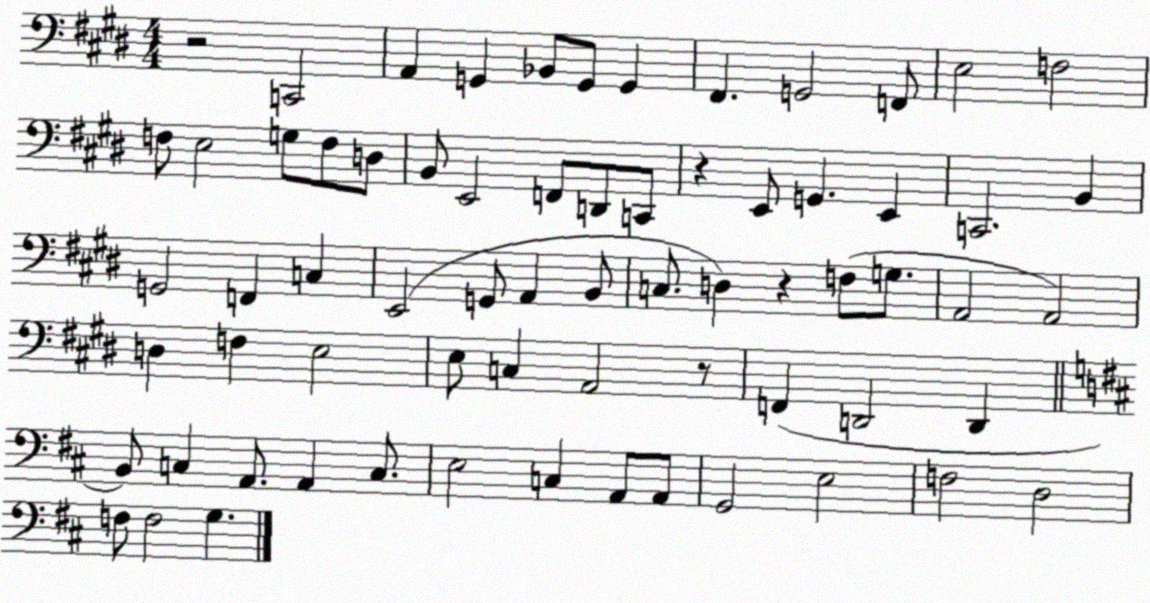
X:1
T:
M:4/4
L:1/8
K:E clef=bass
z4 =C,,4 | A,,2 =G,,2 _B,, =G,, =G,,2 | F,,3 =G,,4 =F,, | E,4 =F,4 |
=F, E,4 =G, =F, =D, | B,, E,,4 =F,, =D,, =C,, | z2 E,, =G,,3 E,,2 | =C,,6 B,,2 |
=G,,4 =F,,2 =C,2 | (E,,4 =G,, A,,2 B,, | =C,3/2 =D,2) z2 (=F, =G,3/2 | A,,4 A,,4) |
=D,2 =F,2 E,4 | E, =C,2 A,,4 z | (=F,,2 =D,,4 =D,,2 ||
K:Bm clef=bass
B,,) =C,2 A,,3/2 A,,2 =C,3/2 | E,4 =C,2 A,, A,, | G,,4 E,4 | =F,4 D,4 |
=F, =F,4 G,3 |]